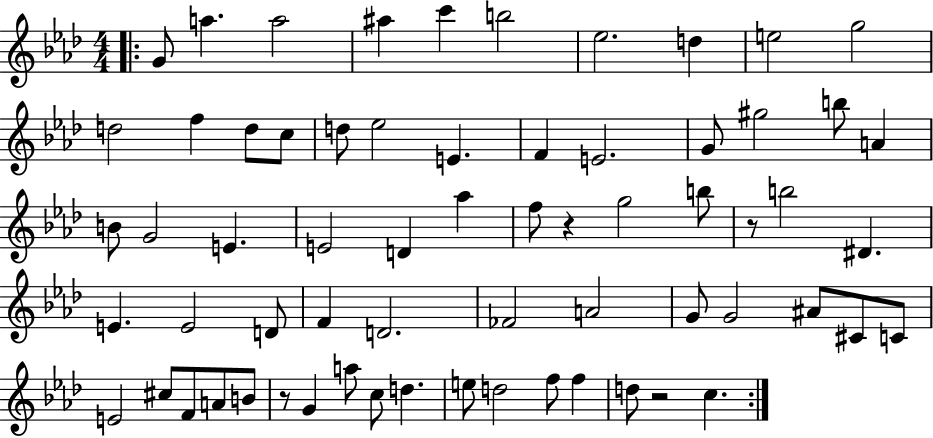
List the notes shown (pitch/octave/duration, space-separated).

G4/e A5/q. A5/h A#5/q C6/q B5/h Eb5/h. D5/q E5/h G5/h D5/h F5/q D5/e C5/e D5/e Eb5/h E4/q. F4/q E4/h. G4/e G#5/h B5/e A4/q B4/e G4/h E4/q. E4/h D4/q Ab5/q F5/e R/q G5/h B5/e R/e B5/h D#4/q. E4/q. E4/h D4/e F4/q D4/h. Fb4/h A4/h G4/e G4/h A#4/e C#4/e C4/e E4/h C#5/e F4/e A4/e B4/e R/e G4/q A5/e C5/e D5/q. E5/e D5/h F5/e F5/q D5/e R/h C5/q.